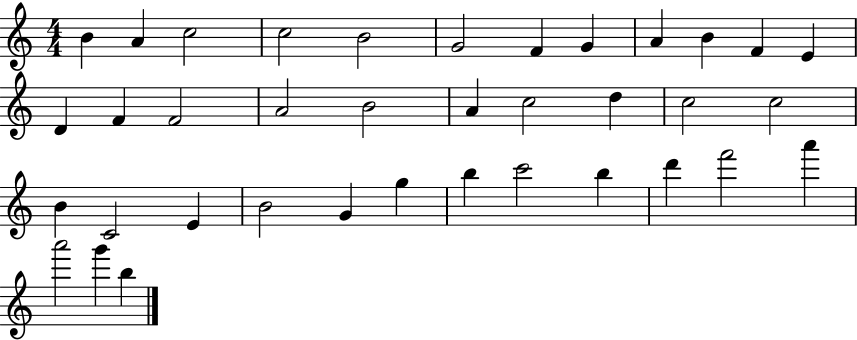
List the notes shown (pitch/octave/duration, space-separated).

B4/q A4/q C5/h C5/h B4/h G4/h F4/q G4/q A4/q B4/q F4/q E4/q D4/q F4/q F4/h A4/h B4/h A4/q C5/h D5/q C5/h C5/h B4/q C4/h E4/q B4/h G4/q G5/q B5/q C6/h B5/q D6/q F6/h A6/q A6/h G6/q B5/q